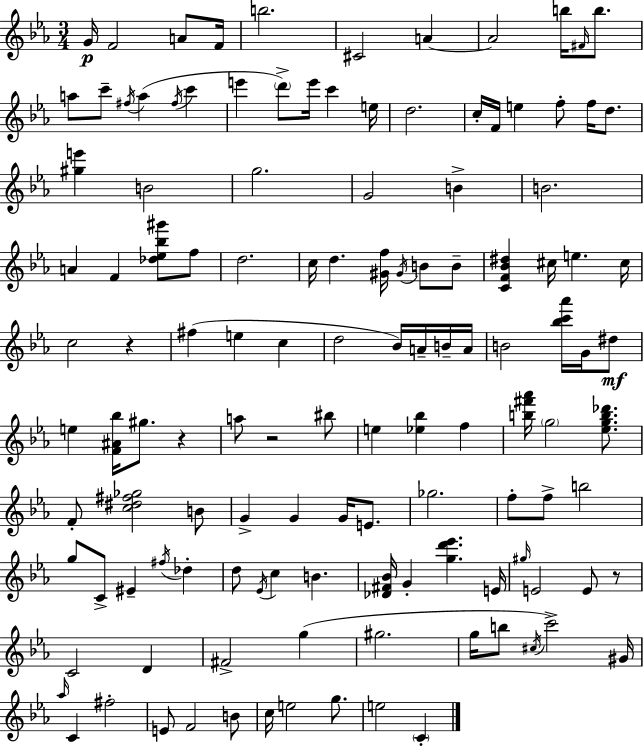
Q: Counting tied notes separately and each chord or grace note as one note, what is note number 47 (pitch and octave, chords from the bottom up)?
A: [C4,F4,Bb4,D#5]